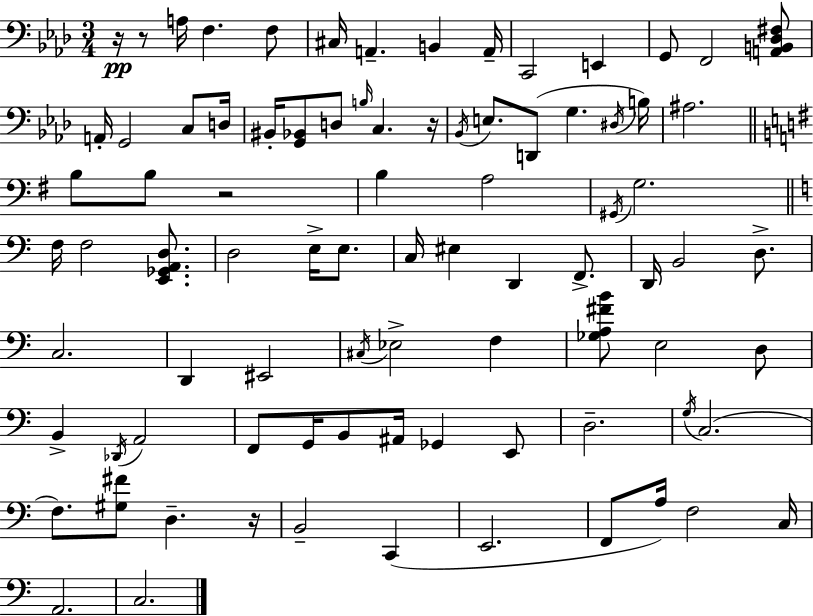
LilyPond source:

{
  \clef bass
  \numericTimeSignature
  \time 3/4
  \key f \minor
  r16\pp r8 a16 f4. f8 | cis16 a,4.-- b,4 a,16-- | c,2 e,4 | g,8 f,2 <a, b, des fis>8 | \break a,16-. g,2 c8 d16 | bis,16-. <g, bes,>8 d8 \grace { b16 } c4. r16 | \acciaccatura { bes,16 } e8. d,8( g4. \acciaccatura { dis16 }) b16 | ais2. | \break \bar "||" \break \key e \minor b8 b8 r2 | b4 a2 | \acciaccatura { gis,16 } g2. | \bar "||" \break \key c \major f16 f2 <e, ges, a, d>8. | d2 e16-> e8. | c16 eis4 d,4 f,8.-> | d,16 b,2 d8.-> | \break c2. | d,4 eis,2 | \acciaccatura { cis16 } ees2-> f4 | <ges a fis' b'>8 e2 d8 | \break b,4-> \acciaccatura { des,16 } a,2 | f,8 g,16 b,8 ais,16 ges,4 e,8 | d2.-- | \acciaccatura { g16 }( c2. | \break f8.) <gis fis'>8 d4.-- r16 | b,2-- c,4( | e,2. | f,8 a16) f2 c16 | \break a,2. | c2. | \bar "|."
}